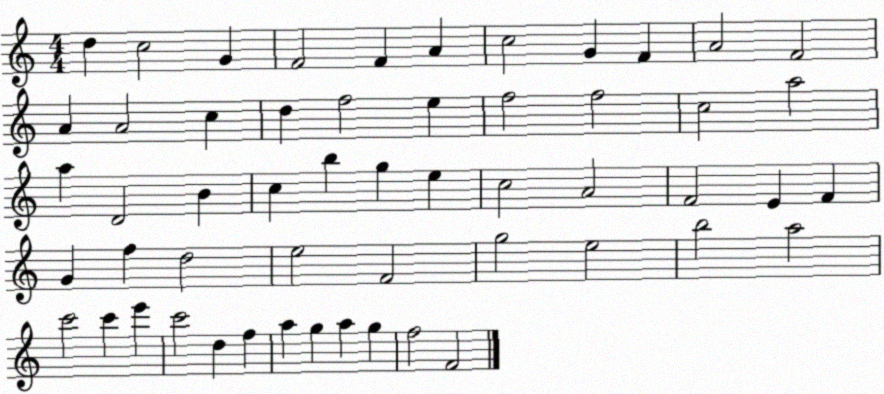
X:1
T:
M:4/4
L:1/8
K:C
d2 c4 G2 | F4 F2 A2 | c4 G2 F2 | A4 F4 |
A2 A4 c2 | d2 f4 e2 | f4 f4 | c4 a4 |
a2 D4 B2 | c2 b2 g2 e2 | c4 A4 | F4 E2 F2 |
G2 f2 d4 | e4 F4 | g4 e4 | b4 a4 |
c'4 c'2 e'2 | c'4 d2 f2 | a2 g2 a2 g2 | f4 F4 |]